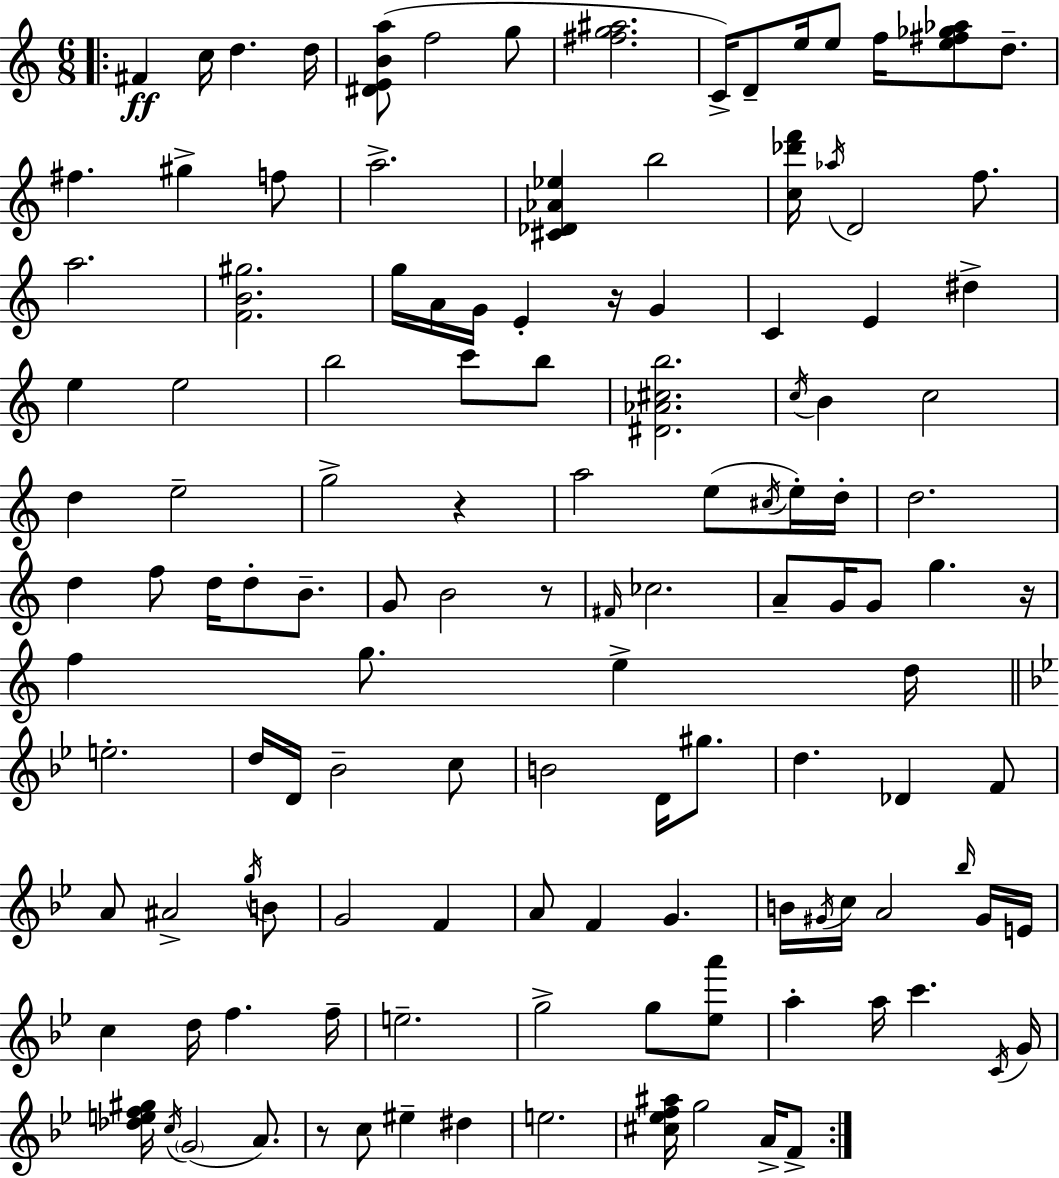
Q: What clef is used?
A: treble